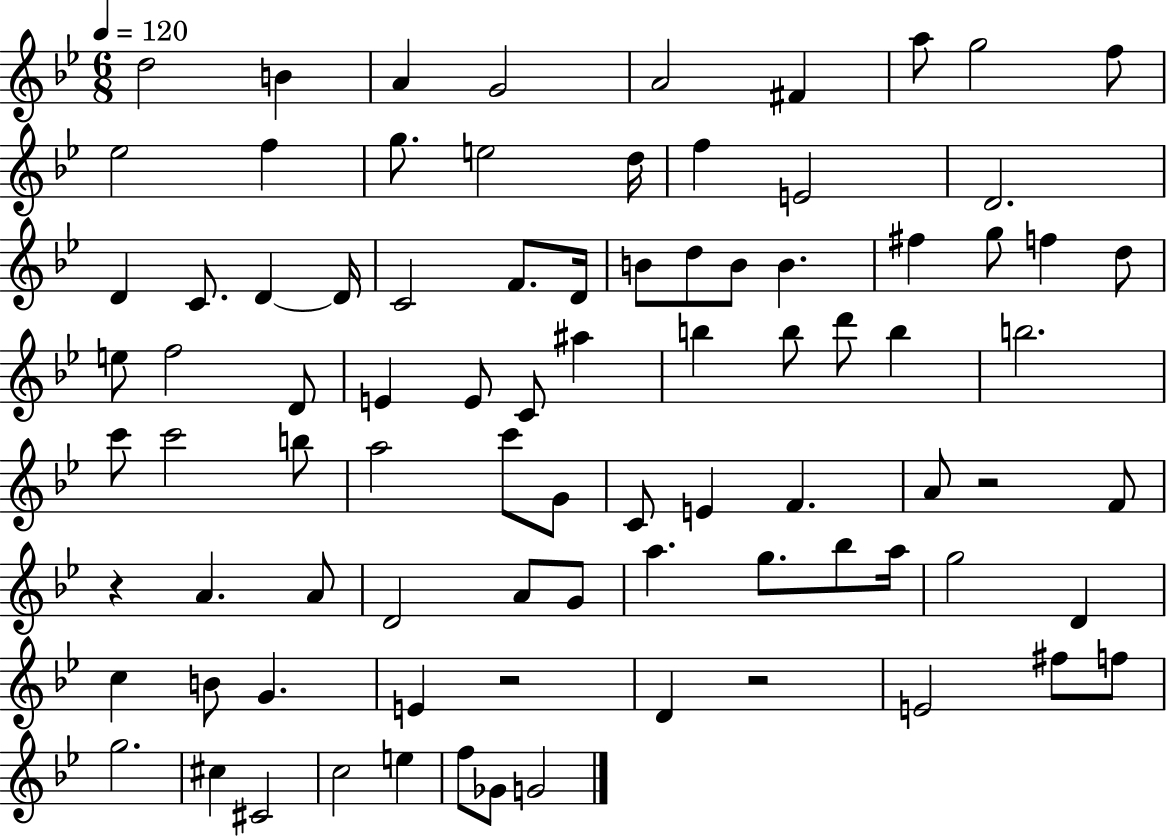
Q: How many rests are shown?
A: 4